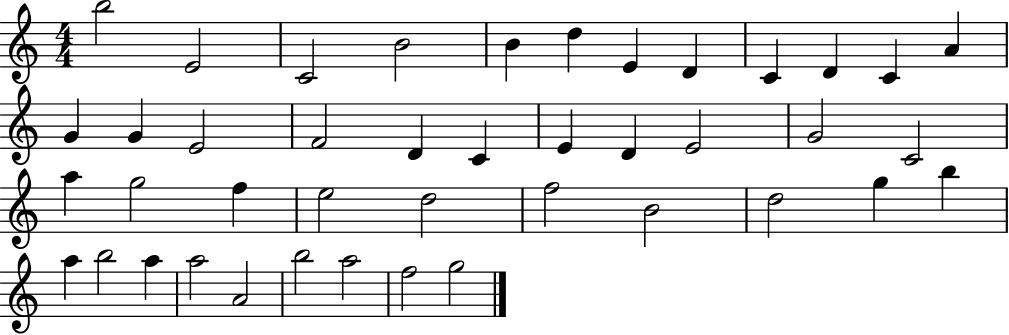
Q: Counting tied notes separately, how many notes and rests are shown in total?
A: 42